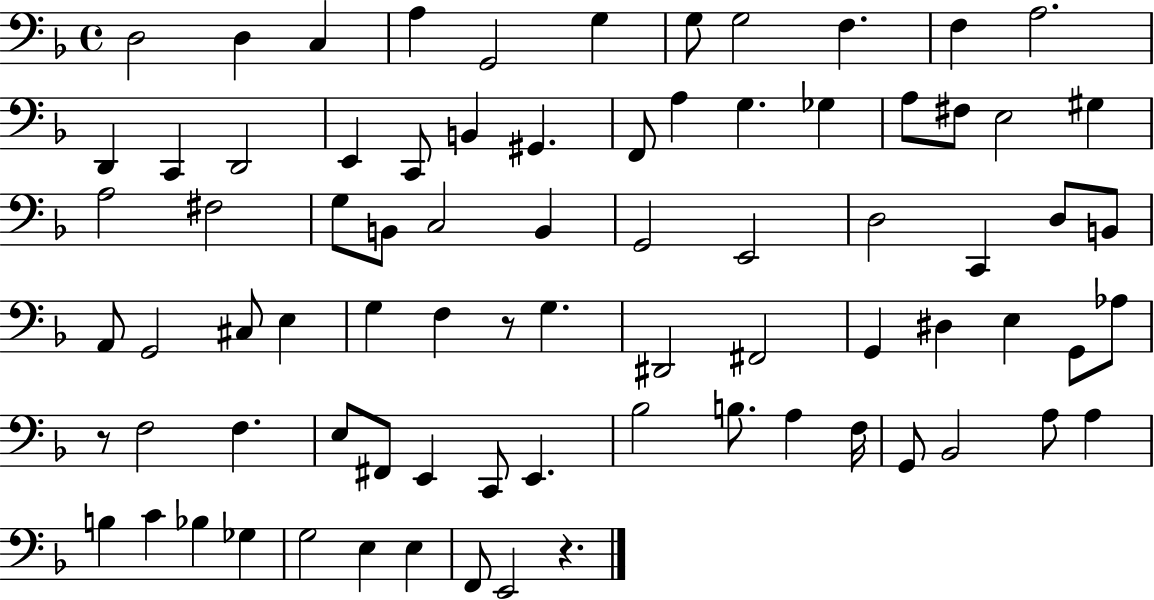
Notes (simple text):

D3/h D3/q C3/q A3/q G2/h G3/q G3/e G3/h F3/q. F3/q A3/h. D2/q C2/q D2/h E2/q C2/e B2/q G#2/q. F2/e A3/q G3/q. Gb3/q A3/e F#3/e E3/h G#3/q A3/h F#3/h G3/e B2/e C3/h B2/q G2/h E2/h D3/h C2/q D3/e B2/e A2/e G2/h C#3/e E3/q G3/q F3/q R/e G3/q. D#2/h F#2/h G2/q D#3/q E3/q G2/e Ab3/e R/e F3/h F3/q. E3/e F#2/e E2/q C2/e E2/q. Bb3/h B3/e. A3/q F3/s G2/e Bb2/h A3/e A3/q B3/q C4/q Bb3/q Gb3/q G3/h E3/q E3/q F2/e E2/h R/q.